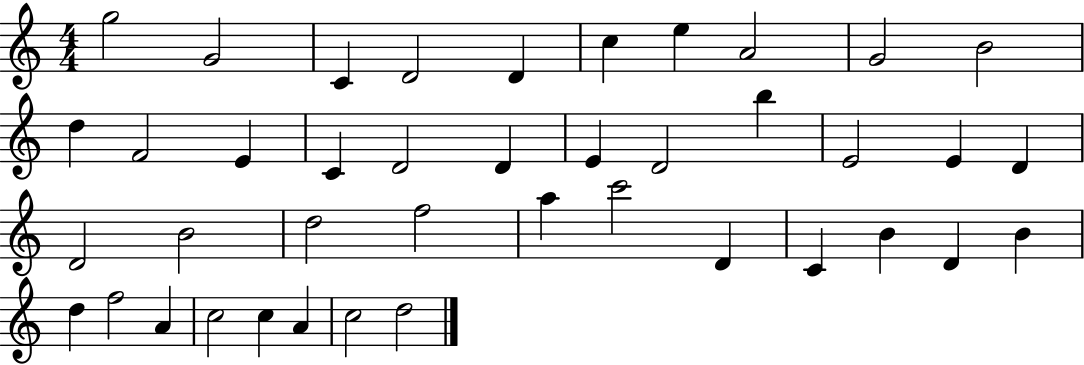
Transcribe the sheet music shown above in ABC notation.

X:1
T:
M:4/4
L:1/8
K:C
g4 G4 | C2 D4 D2 | c2 e2 A4 | G4 B4 |
d2 F4 E2 | C2 D4 D2 | E2 D4 b2 | E4 E2 D2 |
D4 B4 | d4 f4 | a2 c'4 D2 | C2 B2 D2 B2 |
d2 f4 A2 | c4 c2 A2 | c4 d4 |]